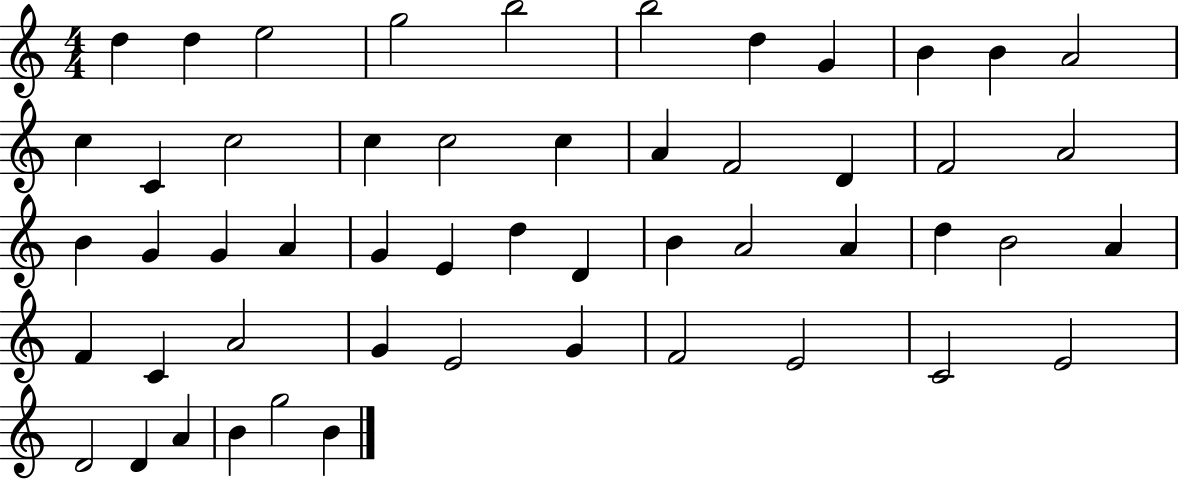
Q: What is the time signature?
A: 4/4